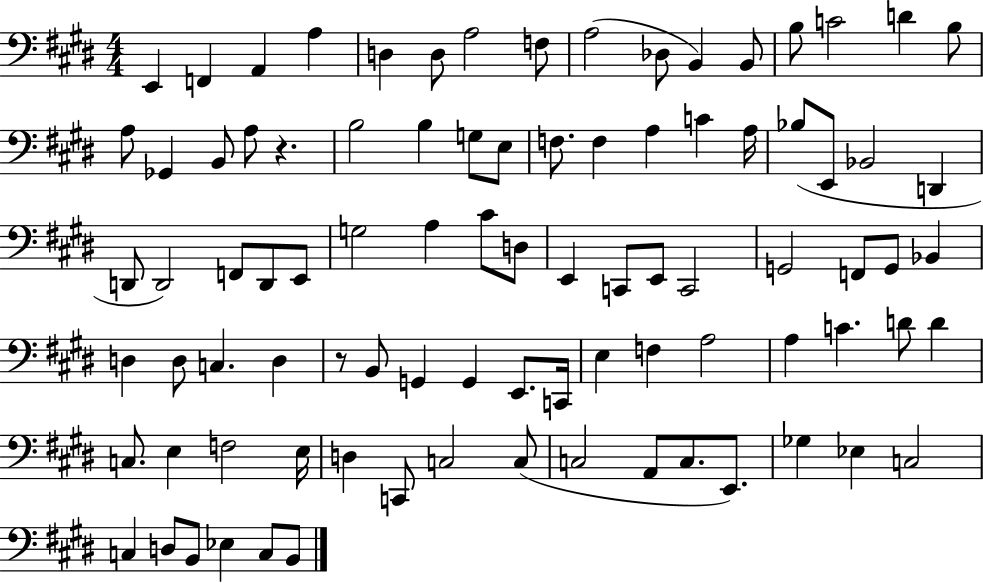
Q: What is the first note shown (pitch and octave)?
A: E2